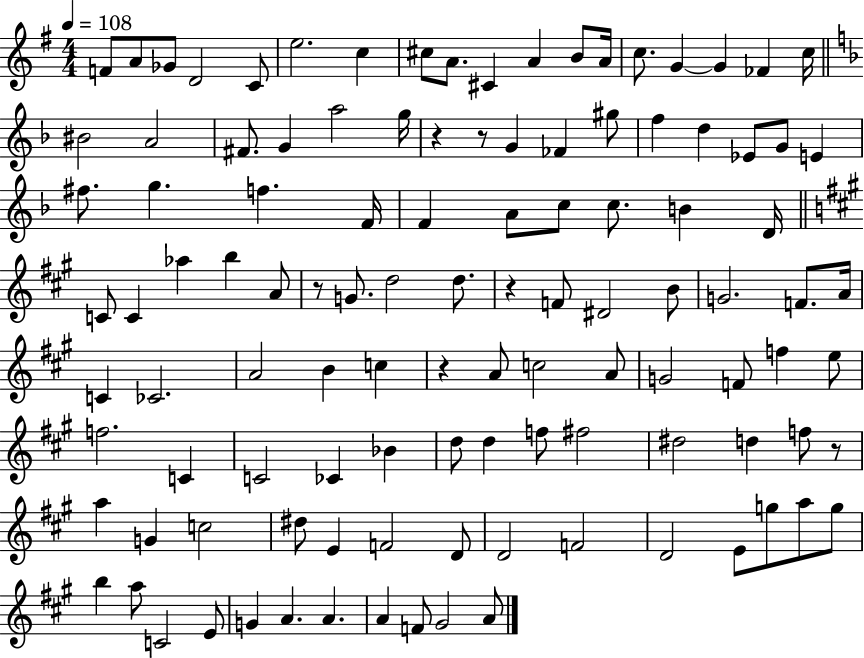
X:1
T:
M:4/4
L:1/8
Q:1/4=108
K:G
=F A _G D4 C | e6 c2 | ^c A3/2 ^C2 A2 B A/2 | c3/2 G2- G2 _F2 c/2 ||
K:F
^B4 A4 | ^F3/2 G2 a4 g/2 | z2 z G2 _F2 ^g | f2 d2 _E G =E2 |
^f3/2 g3 =f3 =F/2 | F2 A c c3/2 =B2 D/2 ||
K:A
=C =C2 _a2 b2 =A | z =G3/2 d4 d3/2 | z2 =F ^D4 B | =G6 =F3/2 A/2 |
=C2 _C6 | A4 B2 =c2 | z2 A =c4 A | =G4 =F =f2 e |
=f6 =C2 | =C4 _C2 _B2 | d d2 =f ^f4 | ^d4 =d2 =f z |
a2 =G2 =c4 | ^d E2 =F4 =D | D4 =F4 | D4 E =g a =g |
b2 a =C4 E | =G2 A3 A3 | A2 =F G4 A |]